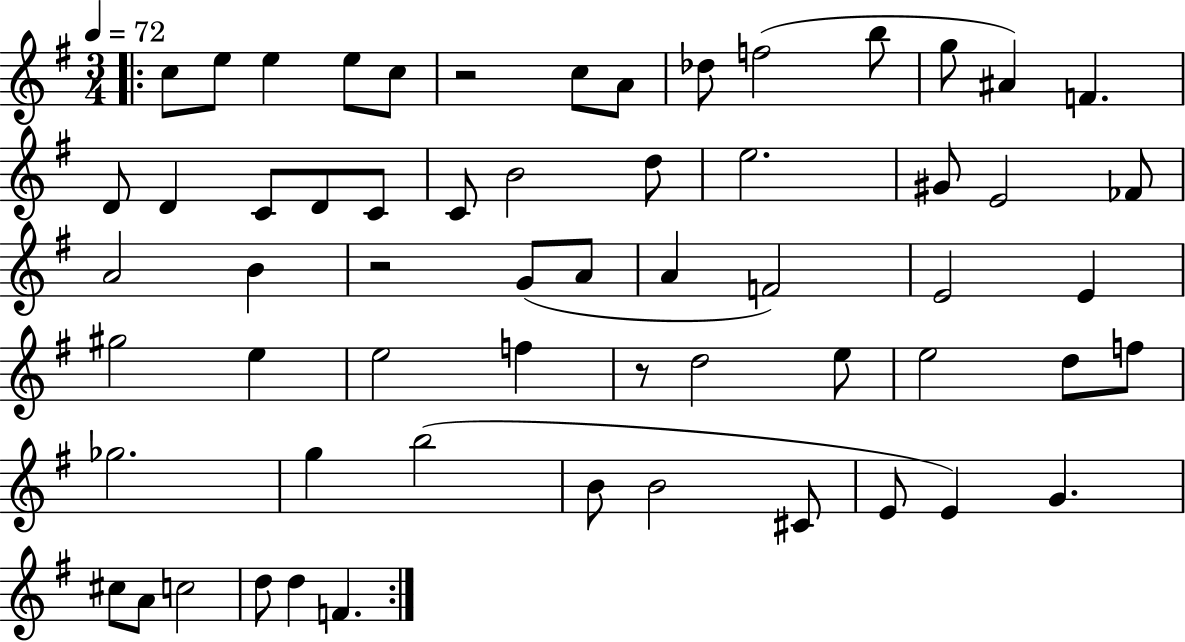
{
  \clef treble
  \numericTimeSignature
  \time 3/4
  \key g \major
  \tempo 4 = 72
  \repeat volta 2 { \bar ".|:" c''8 e''8 e''4 e''8 c''8 | r2 c''8 a'8 | des''8 f''2( b''8 | g''8 ais'4) f'4. | \break d'8 d'4 c'8 d'8 c'8 | c'8 b'2 d''8 | e''2. | gis'8 e'2 fes'8 | \break a'2 b'4 | r2 g'8( a'8 | a'4 f'2) | e'2 e'4 | \break gis''2 e''4 | e''2 f''4 | r8 d''2 e''8 | e''2 d''8 f''8 | \break ges''2. | g''4 b''2( | b'8 b'2 cis'8 | e'8 e'4) g'4. | \break cis''8 a'8 c''2 | d''8 d''4 f'4. | }
}